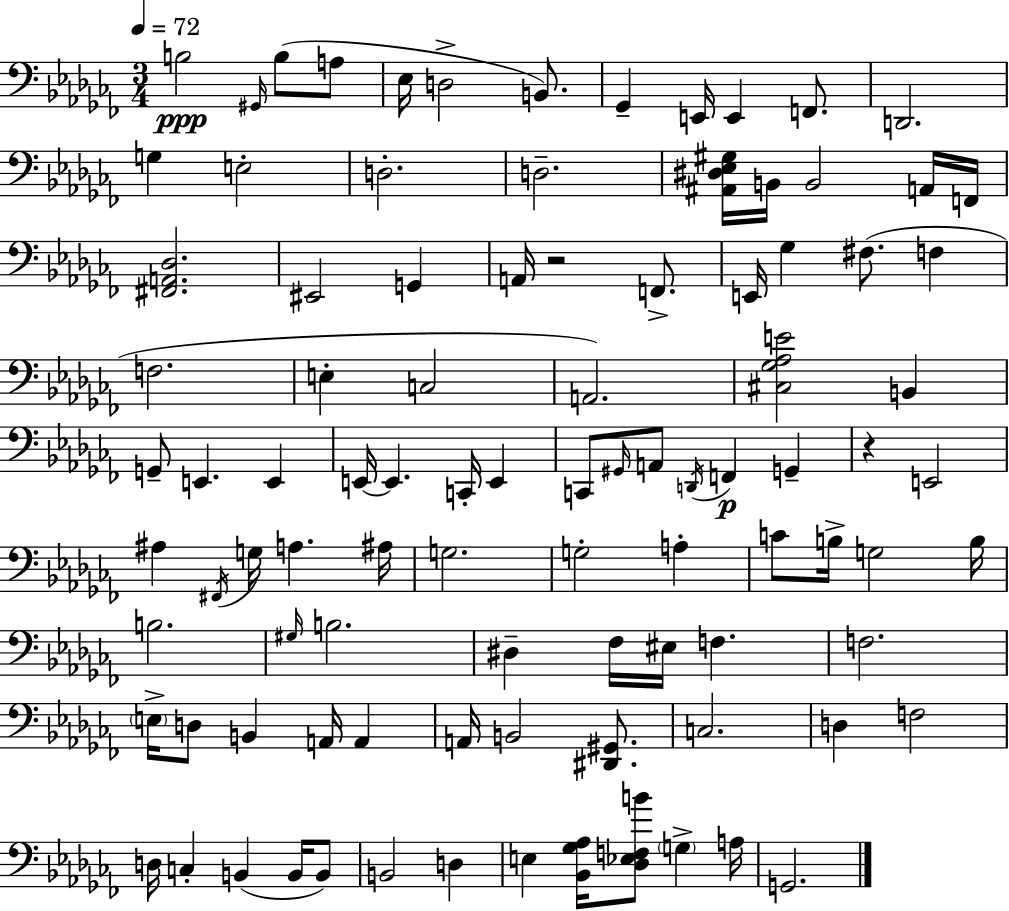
{
  \clef bass
  \numericTimeSignature
  \time 3/4
  \key aes \minor
  \tempo 4 = 72
  b2\ppp \grace { gis,16 }( b8 a8 | ees16 d2-> b,8.) | ges,4-- e,16 e,4 f,8. | d,2. | \break g4 e2-. | d2.-. | d2.-- | <ais, dis ees gis>16 b,16 b,2 a,16 f,16 | \break <fis, a, des>2. | eis,2 g,4 | a,16 r2 f,8.-> | e,16 ges4 fis8.( f4 | \break f2. | e4-. c2 | a,2.) | <cis ges aes e'>2 b,4 | \break g,8-- e,4. e,4 | e,16~ e,4. c,16-. e,4 | c,8 \grace { gis,16 } a,8 \acciaccatura { d,16 } f,4\p g,4-- | r4 e,2 | \break ais4 \acciaccatura { fis,16 } g16 a4. ais16 | g2. | g2-. a4-. | c'8 b16-> g2 b16 | \break b2. | \grace { gis16 } b2. | dis4-- fes16 eis16 f4. | f2. | \break \parenthesize e16-> d8 b,4 a,16 a,4 | a,16 b,2 <dis, gis,>8. | c2. | d4 f2 | \break d16 c4-. b,4( b,16 b,8) | b,2 d4 | e4 <bes, ges aes>16 <des ees f b'>8 \parenthesize g4-> a16 | g,2. | \break \bar "|."
}